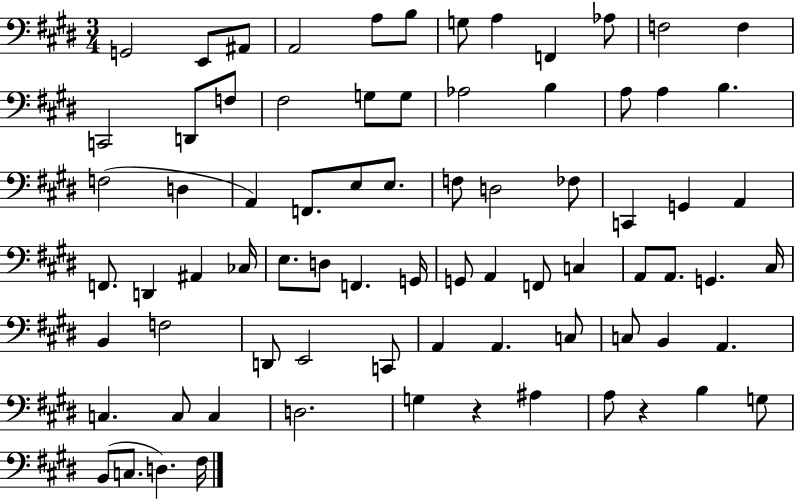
{
  \clef bass
  \numericTimeSignature
  \time 3/4
  \key e \major
  g,2 e,8 ais,8 | a,2 a8 b8 | g8 a4 f,4 aes8 | f2 f4 | \break c,2 d,8 f8 | fis2 g8 g8 | aes2 b4 | a8 a4 b4. | \break f2( d4 | a,4) f,8. e8 e8. | f8 d2 fes8 | c,4 g,4 a,4 | \break f,8. d,4 ais,4 ces16 | e8. d8 f,4. g,16 | g,8 a,4 f,8 c4 | a,8 a,8. g,4. cis16 | \break b,4 f2 | d,8 e,2 c,8 | a,4 a,4. c8 | c8 b,4 a,4. | \break c4. c8 c4 | d2. | g4 r4 ais4 | a8 r4 b4 g8 | \break b,8( c8. d4.) fis16 | \bar "|."
}